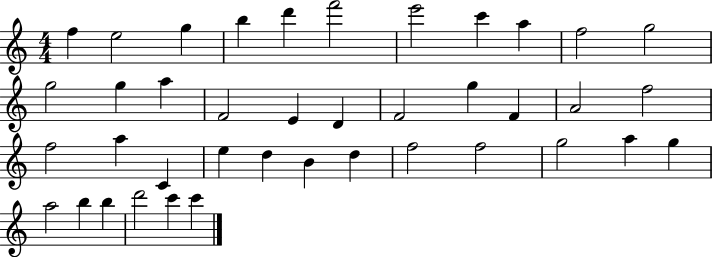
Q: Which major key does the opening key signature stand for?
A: C major